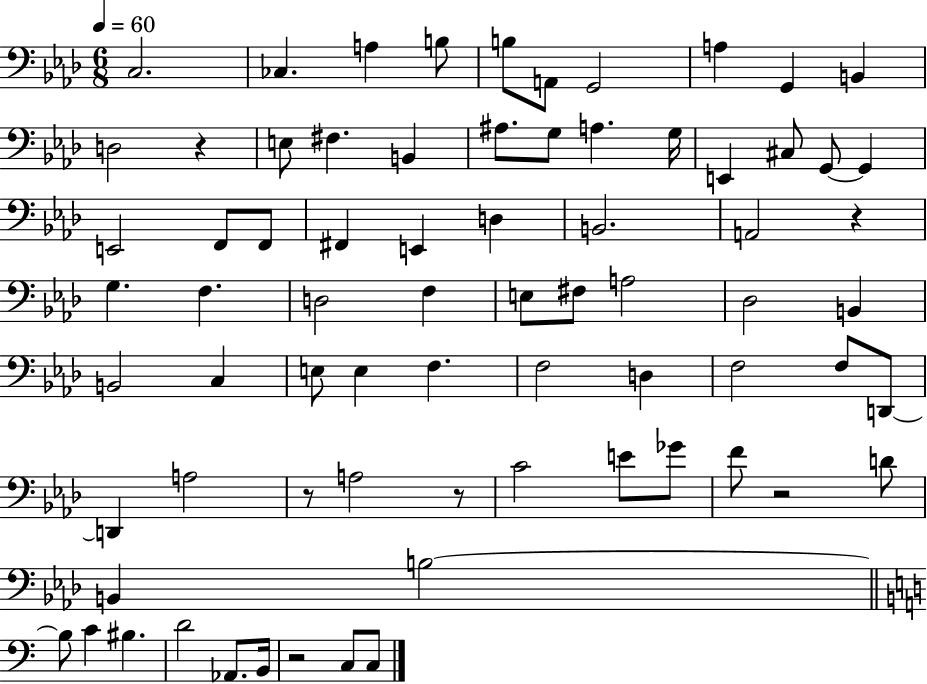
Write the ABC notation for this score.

X:1
T:
M:6/8
L:1/8
Q:1/4=60
K:Ab clef=bass
C,6 | _C,3 =A,2 =B, | =B, =A,, G,,4 | =A,2 G,,2 =B,,2 |
=D,4 z2 | =E, ^F,3 =B,,2 | ^A,3/2 G, =A,3 G,/2 | =E,,2 ^C, G,,- G,,2 |
=E,,4 F,, F,, | ^F,,2 =E,,2 =D,2 | =B,,6 | =A,,4 z2 |
G,3 F,3 | =D,4 F,2 | =E, ^F, =A,4 | D,4 =B,,2 |
=B,,4 C,2 | =E, =E,2 F,3 | F,4 =D,2 | F,4 F, =D,,- |
=D,,2 =A,4 | z =A,4 z | C4 =E _G | F z4 =D |
=B,,2 =B,4- ||
K:C clef=bass
B, C2 ^B,3 | D4 _A,,3/2 B,,/2 | z4 C, C, |]